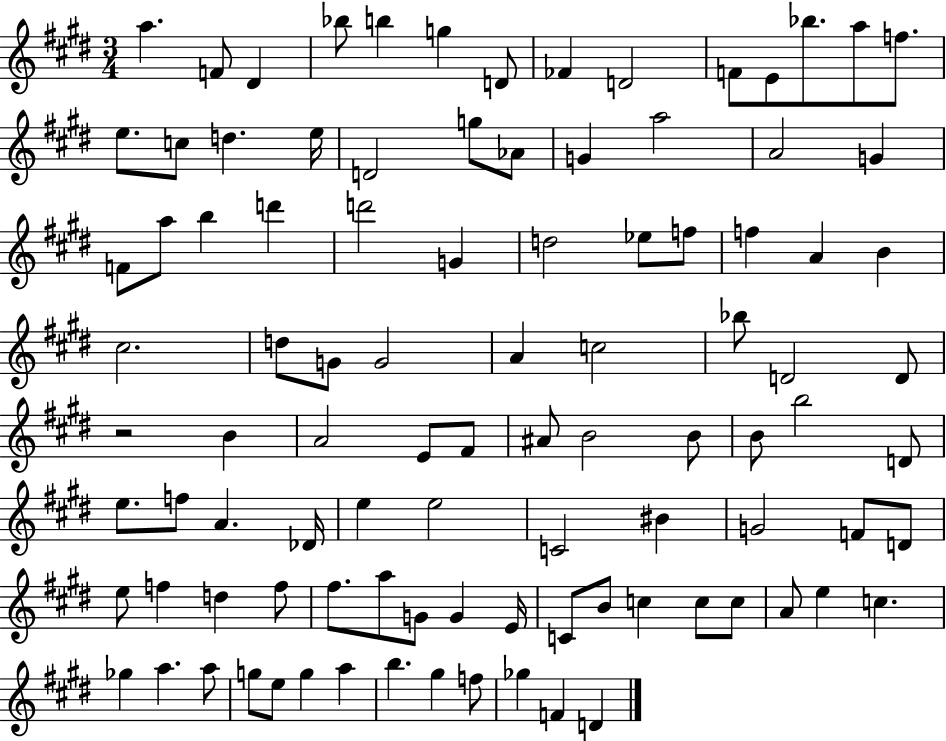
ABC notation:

X:1
T:
M:3/4
L:1/8
K:E
a3 =F D2 | _b =b2 =g2 =D | _F2 =D4 | =F E _b3/2 a =f3/2 |
e3/2 =c =d3 e/2 | =D4 =g _A | =G2 a4 | A4 =G2 |
=F a b2 =d'2 | =d'4 =G2 | =d4 _e =f | =f2 A2 B2 |
c6 | =d =G =G4 | A2 =c4 | _b =D4 =D |
z4 B2 | A4 E F | ^A B4 B | B b4 =D |
e3/2 =f A3 _D/2 | e2 e4 | =C4 ^B2 | =G4 =F =D |
e =f2 =d2 =f | f3/2 a =G =G2 E/2 | =C B =c2 =c =c | A e2 =c3 |
_g2 a3 a | =g e =g2 a2 | b3 g2 =f | _g2 =F2 =D2 |]